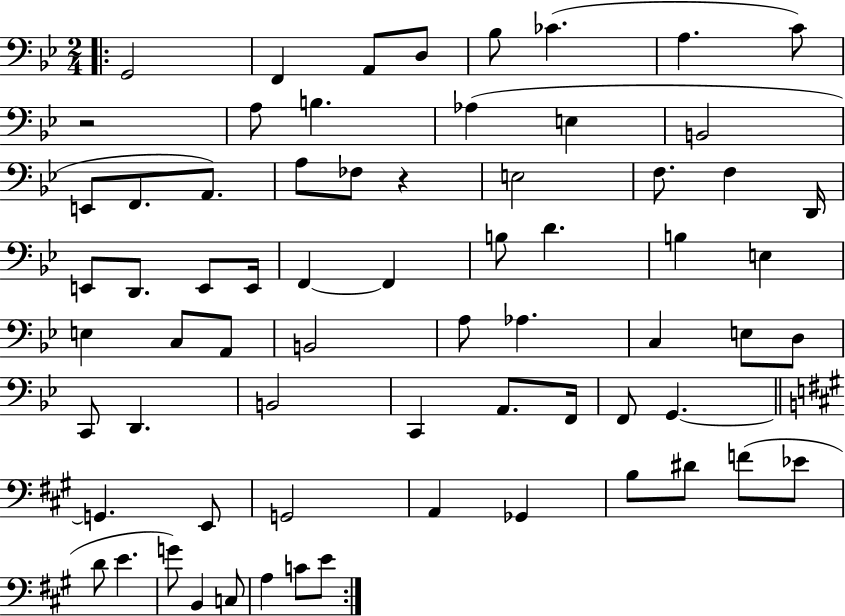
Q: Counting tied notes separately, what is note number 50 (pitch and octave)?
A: G2